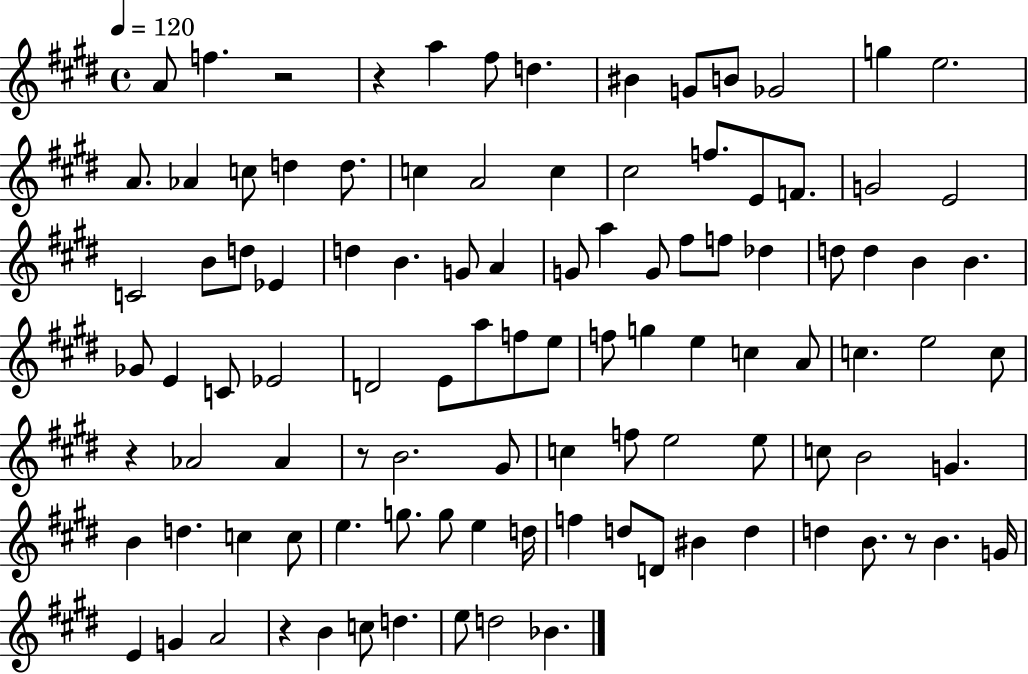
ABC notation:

X:1
T:
M:C
L:1/8
Q:1/4=120
K:E
A =f3 z4 | z2 a2 f =d3 | ^B2 =G =B _G4 | =g2 e6 |
A3/2 _A2 =c =d2 =d3/2 | =c2 A4 =c2 | c4 =f3/2 E =F3/2 | =G4 E4 |
=C4 B =d _E2 | =d2 B3 =G A2 | =G a2 =G f =f _d2 | =d =d2 B2 B3 |
_G E2 =C _E4 | =D4 E a =f e | =f =g2 e2 =c2 A | =c3 e4 =c |
z2 _A4 _A2 | z B6 G | =c2 =f e4 e | =c B4 =G3 |
B2 =d3 =c2 =c | e3 =g3/2 =g e2 =d/2 | =f2 =d =D ^B2 =d2 | =d2 B3/2 z B3 =G/2 |
E2 =G2 A4 | z2 B2 =c =d3 | e =d4 _B3 |]